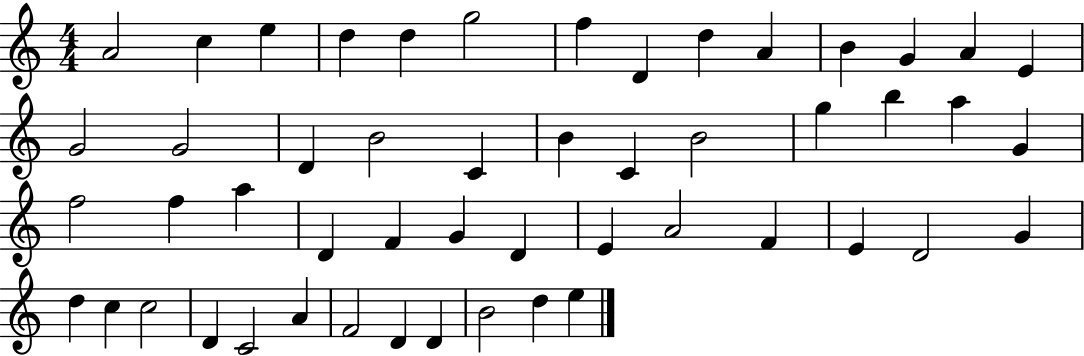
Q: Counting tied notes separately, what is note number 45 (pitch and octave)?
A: A4